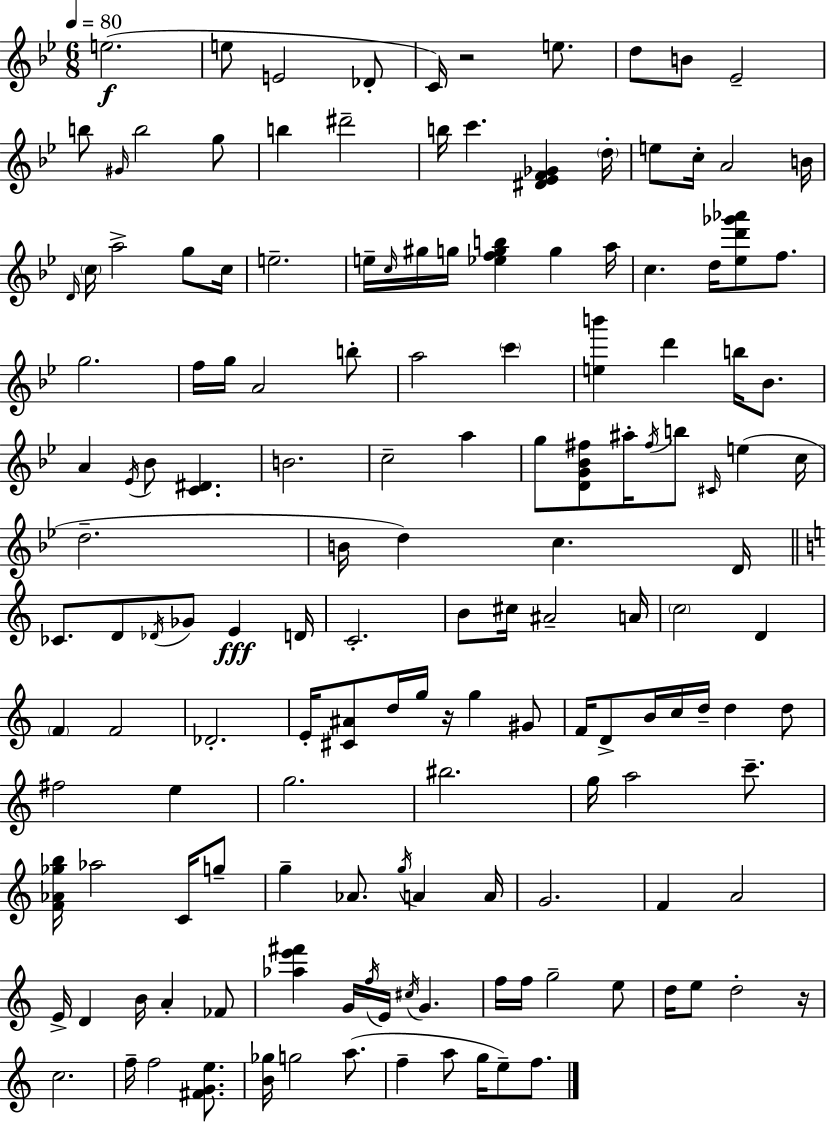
X:1
T:
M:6/8
L:1/8
Q:1/4=80
K:Bb
(!f!=e6 | =e =E4 ._D | C/2) z4 =e3/2 | d =B !tenuto!E4 |
=b {^G/2} =b4 =g | =b2 !tenuto!^d'4 | =b/2 c'3 [^DEF_G]2 .=d/2 | =e .c/2 A4 =B/2 |
{D/2} c/2 !accent!a4 g c/2 | !tenuto!=e6 | !tenuto!=e/2 {c/2} ^g/2 =g/2 [_ef=g=b]2 =g2 a/2 | c3 d/2 [ed'_g'_a'] f3/2 |
g6 | f/2 g/2 A4 .=b | a4 c'2 | [=e=b']2 d'2 =b/2 _B3/2 |
A2 {/E/2} B [C^D]3 | =B6 | !tenuto!c4 a2 | g [DGB^f] .^a/2 {/^f/2} =b {^C/2} (=e2 =c/2 |
!tenuto!d6 | =B/2 d2) c3 D/2 ||
K:C
_C3/2 D {/_D/2} _G !fff!E2 =D/2 | .C6 | B ^c/2 !tenuto!^A4 =A/2 | c4 D2 |
F2 F4 | ._D6 | .E/2 [^C^A] d/2 g/2 z/2 g2 ^G | F/2 !accent!D B/2 c/2 !tenuto!d/2 d2 d |
^f4 e2 | g6 | ^b6 | g/2 a4 !tenuto!c'3/2 |
[F_A_gb]/2 _a4 C/2 !tenuto!=g | !tenuto!g2 _A3/2 {/g/2} =A2 =A/2 | G6 | F2 A4 |
!accent!E/2 D2 B/2 .A2 _F | [_ae'^f']2 G/2 {/=f/2} E/2 {/^c/2} G3 | f/2 f/2 !tenuto!g4 e | d/2 e .d4 z/2 |
c6 | !tenuto!f/2 f4 [^FGe]3/2 | [B_g]/2 =g4 (a3/2 | !tenuto!f2 a g/2 !tenuto!e) f3/2 |]